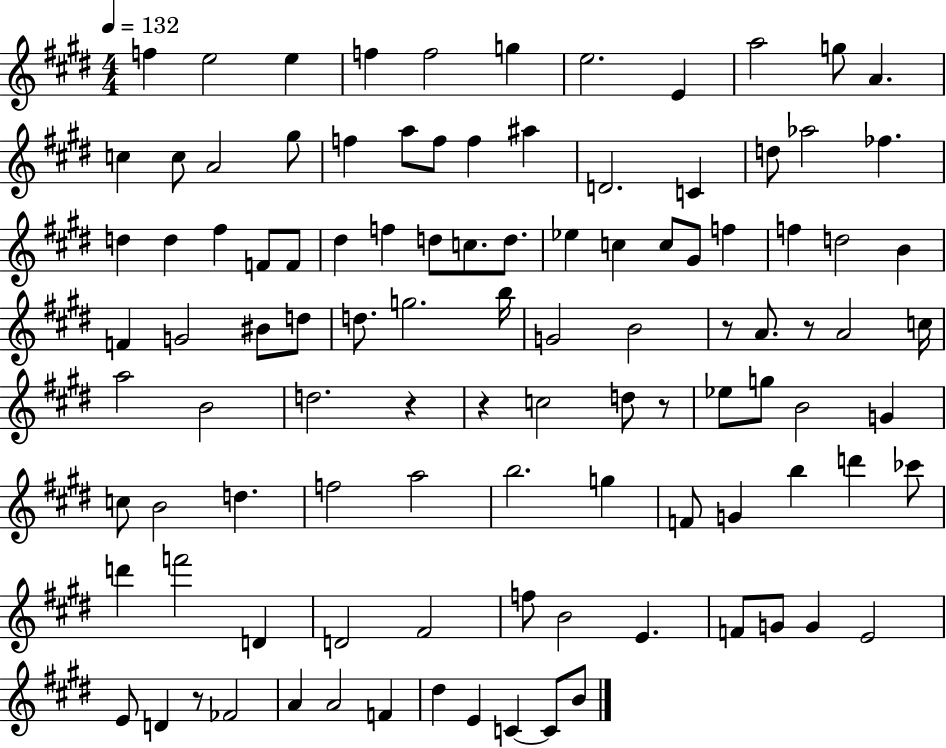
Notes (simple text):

F5/q E5/h E5/q F5/q F5/h G5/q E5/h. E4/q A5/h G5/e A4/q. C5/q C5/e A4/h G#5/e F5/q A5/e F5/e F5/q A#5/q D4/h. C4/q D5/e Ab5/h Fb5/q. D5/q D5/q F#5/q F4/e F4/e D#5/q F5/q D5/e C5/e. D5/e. Eb5/q C5/q C5/e G#4/e F5/q F5/q D5/h B4/q F4/q G4/h B#4/e D5/e D5/e. G5/h. B5/s G4/h B4/h R/e A4/e. R/e A4/h C5/s A5/h B4/h D5/h. R/q R/q C5/h D5/e R/e Eb5/e G5/e B4/h G4/q C5/e B4/h D5/q. F5/h A5/h B5/h. G5/q F4/e G4/q B5/q D6/q Cb6/e D6/q F6/h D4/q D4/h F#4/h F5/e B4/h E4/q. F4/e G4/e G4/q E4/h E4/e D4/q R/e Fb4/h A4/q A4/h F4/q D#5/q E4/q C4/q C4/e B4/e